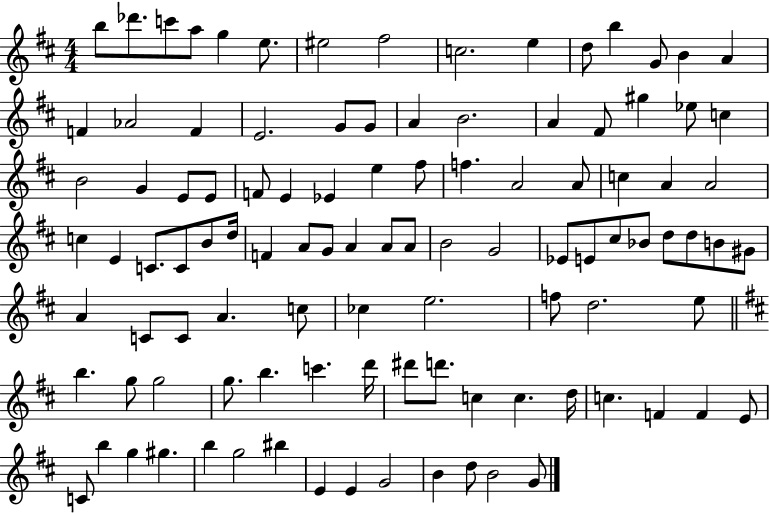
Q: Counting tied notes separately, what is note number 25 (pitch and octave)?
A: F#4